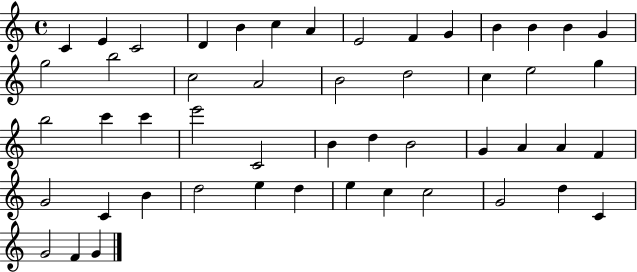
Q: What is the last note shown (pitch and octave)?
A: G4